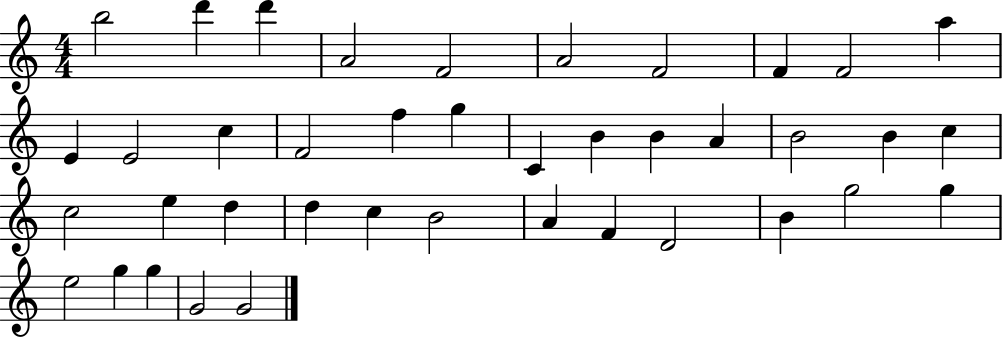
X:1
T:
M:4/4
L:1/8
K:C
b4 d'2 d'2 | A4 F4 | A4 F4 | F2 F4 a2 |
E2 E4 c2 | F4 f2 g2 | C2 B2 B2 A2 | B4 B2 c2 |
c4 e2 d2 | d2 c2 B4 | A2 F2 D4 | B2 g4 g2 |
e4 g2 g2 | G4 G4 |]